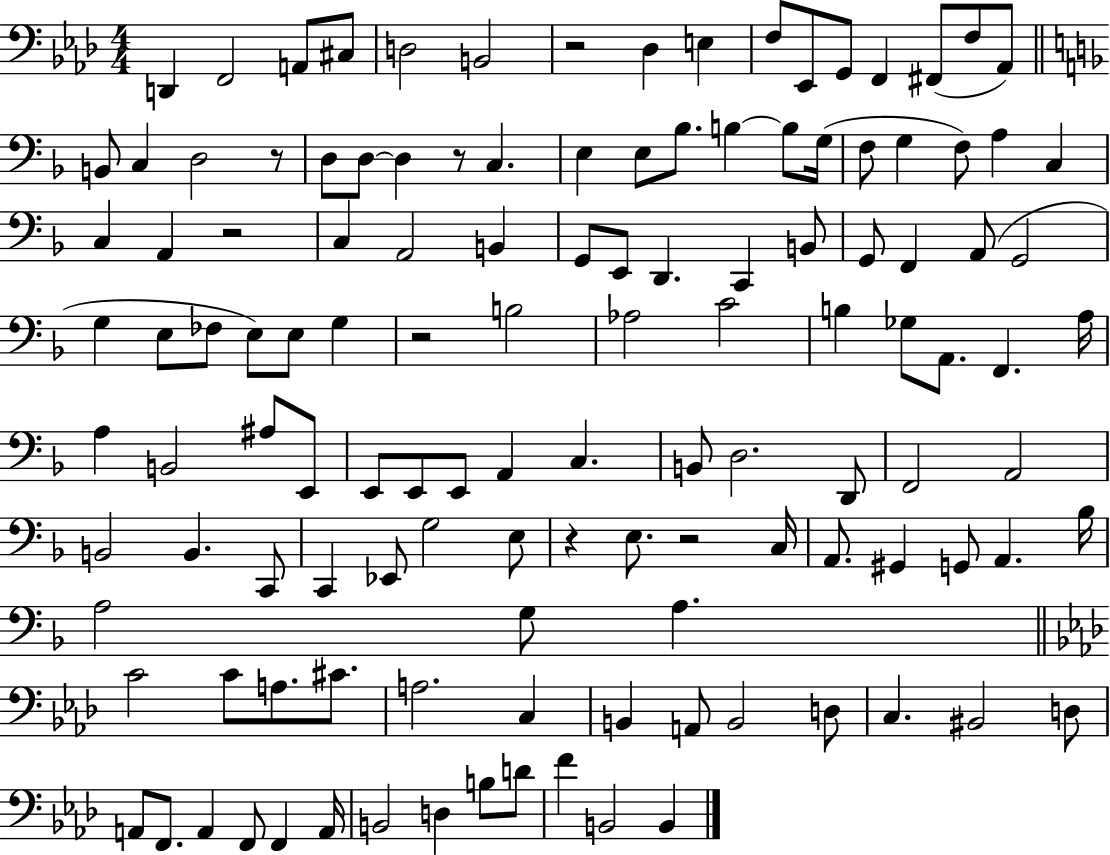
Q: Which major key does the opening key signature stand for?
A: Ab major